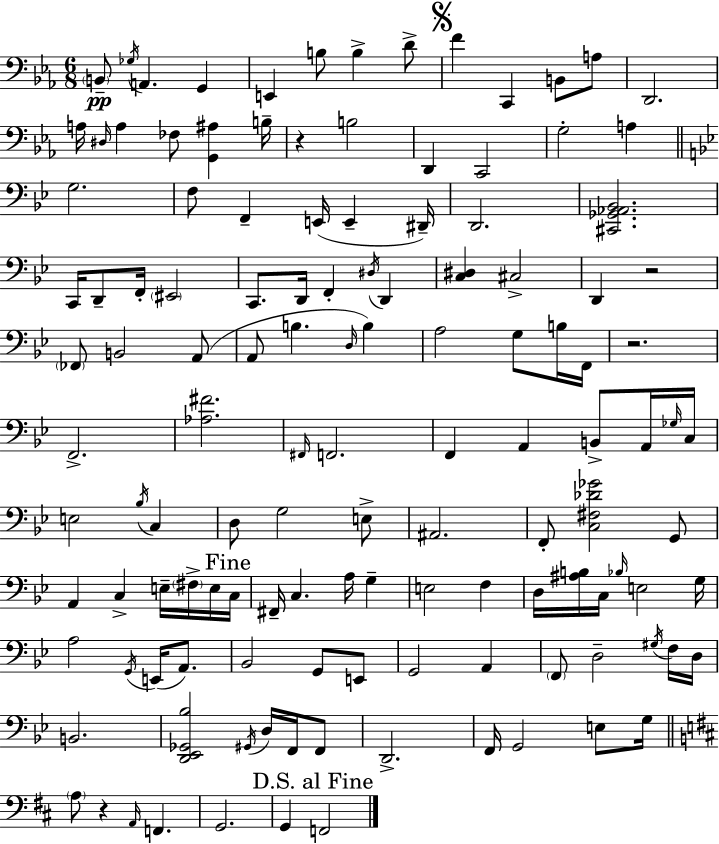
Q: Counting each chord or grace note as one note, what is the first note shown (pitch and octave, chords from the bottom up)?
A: B2